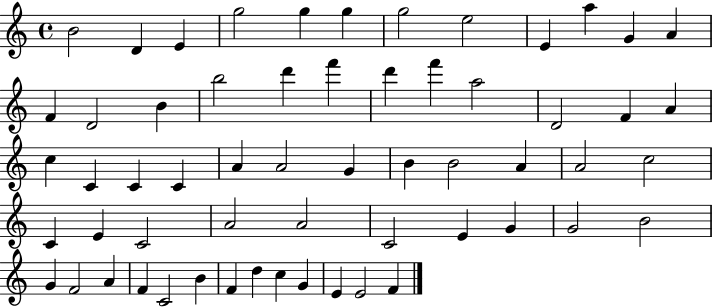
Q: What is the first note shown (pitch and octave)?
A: B4